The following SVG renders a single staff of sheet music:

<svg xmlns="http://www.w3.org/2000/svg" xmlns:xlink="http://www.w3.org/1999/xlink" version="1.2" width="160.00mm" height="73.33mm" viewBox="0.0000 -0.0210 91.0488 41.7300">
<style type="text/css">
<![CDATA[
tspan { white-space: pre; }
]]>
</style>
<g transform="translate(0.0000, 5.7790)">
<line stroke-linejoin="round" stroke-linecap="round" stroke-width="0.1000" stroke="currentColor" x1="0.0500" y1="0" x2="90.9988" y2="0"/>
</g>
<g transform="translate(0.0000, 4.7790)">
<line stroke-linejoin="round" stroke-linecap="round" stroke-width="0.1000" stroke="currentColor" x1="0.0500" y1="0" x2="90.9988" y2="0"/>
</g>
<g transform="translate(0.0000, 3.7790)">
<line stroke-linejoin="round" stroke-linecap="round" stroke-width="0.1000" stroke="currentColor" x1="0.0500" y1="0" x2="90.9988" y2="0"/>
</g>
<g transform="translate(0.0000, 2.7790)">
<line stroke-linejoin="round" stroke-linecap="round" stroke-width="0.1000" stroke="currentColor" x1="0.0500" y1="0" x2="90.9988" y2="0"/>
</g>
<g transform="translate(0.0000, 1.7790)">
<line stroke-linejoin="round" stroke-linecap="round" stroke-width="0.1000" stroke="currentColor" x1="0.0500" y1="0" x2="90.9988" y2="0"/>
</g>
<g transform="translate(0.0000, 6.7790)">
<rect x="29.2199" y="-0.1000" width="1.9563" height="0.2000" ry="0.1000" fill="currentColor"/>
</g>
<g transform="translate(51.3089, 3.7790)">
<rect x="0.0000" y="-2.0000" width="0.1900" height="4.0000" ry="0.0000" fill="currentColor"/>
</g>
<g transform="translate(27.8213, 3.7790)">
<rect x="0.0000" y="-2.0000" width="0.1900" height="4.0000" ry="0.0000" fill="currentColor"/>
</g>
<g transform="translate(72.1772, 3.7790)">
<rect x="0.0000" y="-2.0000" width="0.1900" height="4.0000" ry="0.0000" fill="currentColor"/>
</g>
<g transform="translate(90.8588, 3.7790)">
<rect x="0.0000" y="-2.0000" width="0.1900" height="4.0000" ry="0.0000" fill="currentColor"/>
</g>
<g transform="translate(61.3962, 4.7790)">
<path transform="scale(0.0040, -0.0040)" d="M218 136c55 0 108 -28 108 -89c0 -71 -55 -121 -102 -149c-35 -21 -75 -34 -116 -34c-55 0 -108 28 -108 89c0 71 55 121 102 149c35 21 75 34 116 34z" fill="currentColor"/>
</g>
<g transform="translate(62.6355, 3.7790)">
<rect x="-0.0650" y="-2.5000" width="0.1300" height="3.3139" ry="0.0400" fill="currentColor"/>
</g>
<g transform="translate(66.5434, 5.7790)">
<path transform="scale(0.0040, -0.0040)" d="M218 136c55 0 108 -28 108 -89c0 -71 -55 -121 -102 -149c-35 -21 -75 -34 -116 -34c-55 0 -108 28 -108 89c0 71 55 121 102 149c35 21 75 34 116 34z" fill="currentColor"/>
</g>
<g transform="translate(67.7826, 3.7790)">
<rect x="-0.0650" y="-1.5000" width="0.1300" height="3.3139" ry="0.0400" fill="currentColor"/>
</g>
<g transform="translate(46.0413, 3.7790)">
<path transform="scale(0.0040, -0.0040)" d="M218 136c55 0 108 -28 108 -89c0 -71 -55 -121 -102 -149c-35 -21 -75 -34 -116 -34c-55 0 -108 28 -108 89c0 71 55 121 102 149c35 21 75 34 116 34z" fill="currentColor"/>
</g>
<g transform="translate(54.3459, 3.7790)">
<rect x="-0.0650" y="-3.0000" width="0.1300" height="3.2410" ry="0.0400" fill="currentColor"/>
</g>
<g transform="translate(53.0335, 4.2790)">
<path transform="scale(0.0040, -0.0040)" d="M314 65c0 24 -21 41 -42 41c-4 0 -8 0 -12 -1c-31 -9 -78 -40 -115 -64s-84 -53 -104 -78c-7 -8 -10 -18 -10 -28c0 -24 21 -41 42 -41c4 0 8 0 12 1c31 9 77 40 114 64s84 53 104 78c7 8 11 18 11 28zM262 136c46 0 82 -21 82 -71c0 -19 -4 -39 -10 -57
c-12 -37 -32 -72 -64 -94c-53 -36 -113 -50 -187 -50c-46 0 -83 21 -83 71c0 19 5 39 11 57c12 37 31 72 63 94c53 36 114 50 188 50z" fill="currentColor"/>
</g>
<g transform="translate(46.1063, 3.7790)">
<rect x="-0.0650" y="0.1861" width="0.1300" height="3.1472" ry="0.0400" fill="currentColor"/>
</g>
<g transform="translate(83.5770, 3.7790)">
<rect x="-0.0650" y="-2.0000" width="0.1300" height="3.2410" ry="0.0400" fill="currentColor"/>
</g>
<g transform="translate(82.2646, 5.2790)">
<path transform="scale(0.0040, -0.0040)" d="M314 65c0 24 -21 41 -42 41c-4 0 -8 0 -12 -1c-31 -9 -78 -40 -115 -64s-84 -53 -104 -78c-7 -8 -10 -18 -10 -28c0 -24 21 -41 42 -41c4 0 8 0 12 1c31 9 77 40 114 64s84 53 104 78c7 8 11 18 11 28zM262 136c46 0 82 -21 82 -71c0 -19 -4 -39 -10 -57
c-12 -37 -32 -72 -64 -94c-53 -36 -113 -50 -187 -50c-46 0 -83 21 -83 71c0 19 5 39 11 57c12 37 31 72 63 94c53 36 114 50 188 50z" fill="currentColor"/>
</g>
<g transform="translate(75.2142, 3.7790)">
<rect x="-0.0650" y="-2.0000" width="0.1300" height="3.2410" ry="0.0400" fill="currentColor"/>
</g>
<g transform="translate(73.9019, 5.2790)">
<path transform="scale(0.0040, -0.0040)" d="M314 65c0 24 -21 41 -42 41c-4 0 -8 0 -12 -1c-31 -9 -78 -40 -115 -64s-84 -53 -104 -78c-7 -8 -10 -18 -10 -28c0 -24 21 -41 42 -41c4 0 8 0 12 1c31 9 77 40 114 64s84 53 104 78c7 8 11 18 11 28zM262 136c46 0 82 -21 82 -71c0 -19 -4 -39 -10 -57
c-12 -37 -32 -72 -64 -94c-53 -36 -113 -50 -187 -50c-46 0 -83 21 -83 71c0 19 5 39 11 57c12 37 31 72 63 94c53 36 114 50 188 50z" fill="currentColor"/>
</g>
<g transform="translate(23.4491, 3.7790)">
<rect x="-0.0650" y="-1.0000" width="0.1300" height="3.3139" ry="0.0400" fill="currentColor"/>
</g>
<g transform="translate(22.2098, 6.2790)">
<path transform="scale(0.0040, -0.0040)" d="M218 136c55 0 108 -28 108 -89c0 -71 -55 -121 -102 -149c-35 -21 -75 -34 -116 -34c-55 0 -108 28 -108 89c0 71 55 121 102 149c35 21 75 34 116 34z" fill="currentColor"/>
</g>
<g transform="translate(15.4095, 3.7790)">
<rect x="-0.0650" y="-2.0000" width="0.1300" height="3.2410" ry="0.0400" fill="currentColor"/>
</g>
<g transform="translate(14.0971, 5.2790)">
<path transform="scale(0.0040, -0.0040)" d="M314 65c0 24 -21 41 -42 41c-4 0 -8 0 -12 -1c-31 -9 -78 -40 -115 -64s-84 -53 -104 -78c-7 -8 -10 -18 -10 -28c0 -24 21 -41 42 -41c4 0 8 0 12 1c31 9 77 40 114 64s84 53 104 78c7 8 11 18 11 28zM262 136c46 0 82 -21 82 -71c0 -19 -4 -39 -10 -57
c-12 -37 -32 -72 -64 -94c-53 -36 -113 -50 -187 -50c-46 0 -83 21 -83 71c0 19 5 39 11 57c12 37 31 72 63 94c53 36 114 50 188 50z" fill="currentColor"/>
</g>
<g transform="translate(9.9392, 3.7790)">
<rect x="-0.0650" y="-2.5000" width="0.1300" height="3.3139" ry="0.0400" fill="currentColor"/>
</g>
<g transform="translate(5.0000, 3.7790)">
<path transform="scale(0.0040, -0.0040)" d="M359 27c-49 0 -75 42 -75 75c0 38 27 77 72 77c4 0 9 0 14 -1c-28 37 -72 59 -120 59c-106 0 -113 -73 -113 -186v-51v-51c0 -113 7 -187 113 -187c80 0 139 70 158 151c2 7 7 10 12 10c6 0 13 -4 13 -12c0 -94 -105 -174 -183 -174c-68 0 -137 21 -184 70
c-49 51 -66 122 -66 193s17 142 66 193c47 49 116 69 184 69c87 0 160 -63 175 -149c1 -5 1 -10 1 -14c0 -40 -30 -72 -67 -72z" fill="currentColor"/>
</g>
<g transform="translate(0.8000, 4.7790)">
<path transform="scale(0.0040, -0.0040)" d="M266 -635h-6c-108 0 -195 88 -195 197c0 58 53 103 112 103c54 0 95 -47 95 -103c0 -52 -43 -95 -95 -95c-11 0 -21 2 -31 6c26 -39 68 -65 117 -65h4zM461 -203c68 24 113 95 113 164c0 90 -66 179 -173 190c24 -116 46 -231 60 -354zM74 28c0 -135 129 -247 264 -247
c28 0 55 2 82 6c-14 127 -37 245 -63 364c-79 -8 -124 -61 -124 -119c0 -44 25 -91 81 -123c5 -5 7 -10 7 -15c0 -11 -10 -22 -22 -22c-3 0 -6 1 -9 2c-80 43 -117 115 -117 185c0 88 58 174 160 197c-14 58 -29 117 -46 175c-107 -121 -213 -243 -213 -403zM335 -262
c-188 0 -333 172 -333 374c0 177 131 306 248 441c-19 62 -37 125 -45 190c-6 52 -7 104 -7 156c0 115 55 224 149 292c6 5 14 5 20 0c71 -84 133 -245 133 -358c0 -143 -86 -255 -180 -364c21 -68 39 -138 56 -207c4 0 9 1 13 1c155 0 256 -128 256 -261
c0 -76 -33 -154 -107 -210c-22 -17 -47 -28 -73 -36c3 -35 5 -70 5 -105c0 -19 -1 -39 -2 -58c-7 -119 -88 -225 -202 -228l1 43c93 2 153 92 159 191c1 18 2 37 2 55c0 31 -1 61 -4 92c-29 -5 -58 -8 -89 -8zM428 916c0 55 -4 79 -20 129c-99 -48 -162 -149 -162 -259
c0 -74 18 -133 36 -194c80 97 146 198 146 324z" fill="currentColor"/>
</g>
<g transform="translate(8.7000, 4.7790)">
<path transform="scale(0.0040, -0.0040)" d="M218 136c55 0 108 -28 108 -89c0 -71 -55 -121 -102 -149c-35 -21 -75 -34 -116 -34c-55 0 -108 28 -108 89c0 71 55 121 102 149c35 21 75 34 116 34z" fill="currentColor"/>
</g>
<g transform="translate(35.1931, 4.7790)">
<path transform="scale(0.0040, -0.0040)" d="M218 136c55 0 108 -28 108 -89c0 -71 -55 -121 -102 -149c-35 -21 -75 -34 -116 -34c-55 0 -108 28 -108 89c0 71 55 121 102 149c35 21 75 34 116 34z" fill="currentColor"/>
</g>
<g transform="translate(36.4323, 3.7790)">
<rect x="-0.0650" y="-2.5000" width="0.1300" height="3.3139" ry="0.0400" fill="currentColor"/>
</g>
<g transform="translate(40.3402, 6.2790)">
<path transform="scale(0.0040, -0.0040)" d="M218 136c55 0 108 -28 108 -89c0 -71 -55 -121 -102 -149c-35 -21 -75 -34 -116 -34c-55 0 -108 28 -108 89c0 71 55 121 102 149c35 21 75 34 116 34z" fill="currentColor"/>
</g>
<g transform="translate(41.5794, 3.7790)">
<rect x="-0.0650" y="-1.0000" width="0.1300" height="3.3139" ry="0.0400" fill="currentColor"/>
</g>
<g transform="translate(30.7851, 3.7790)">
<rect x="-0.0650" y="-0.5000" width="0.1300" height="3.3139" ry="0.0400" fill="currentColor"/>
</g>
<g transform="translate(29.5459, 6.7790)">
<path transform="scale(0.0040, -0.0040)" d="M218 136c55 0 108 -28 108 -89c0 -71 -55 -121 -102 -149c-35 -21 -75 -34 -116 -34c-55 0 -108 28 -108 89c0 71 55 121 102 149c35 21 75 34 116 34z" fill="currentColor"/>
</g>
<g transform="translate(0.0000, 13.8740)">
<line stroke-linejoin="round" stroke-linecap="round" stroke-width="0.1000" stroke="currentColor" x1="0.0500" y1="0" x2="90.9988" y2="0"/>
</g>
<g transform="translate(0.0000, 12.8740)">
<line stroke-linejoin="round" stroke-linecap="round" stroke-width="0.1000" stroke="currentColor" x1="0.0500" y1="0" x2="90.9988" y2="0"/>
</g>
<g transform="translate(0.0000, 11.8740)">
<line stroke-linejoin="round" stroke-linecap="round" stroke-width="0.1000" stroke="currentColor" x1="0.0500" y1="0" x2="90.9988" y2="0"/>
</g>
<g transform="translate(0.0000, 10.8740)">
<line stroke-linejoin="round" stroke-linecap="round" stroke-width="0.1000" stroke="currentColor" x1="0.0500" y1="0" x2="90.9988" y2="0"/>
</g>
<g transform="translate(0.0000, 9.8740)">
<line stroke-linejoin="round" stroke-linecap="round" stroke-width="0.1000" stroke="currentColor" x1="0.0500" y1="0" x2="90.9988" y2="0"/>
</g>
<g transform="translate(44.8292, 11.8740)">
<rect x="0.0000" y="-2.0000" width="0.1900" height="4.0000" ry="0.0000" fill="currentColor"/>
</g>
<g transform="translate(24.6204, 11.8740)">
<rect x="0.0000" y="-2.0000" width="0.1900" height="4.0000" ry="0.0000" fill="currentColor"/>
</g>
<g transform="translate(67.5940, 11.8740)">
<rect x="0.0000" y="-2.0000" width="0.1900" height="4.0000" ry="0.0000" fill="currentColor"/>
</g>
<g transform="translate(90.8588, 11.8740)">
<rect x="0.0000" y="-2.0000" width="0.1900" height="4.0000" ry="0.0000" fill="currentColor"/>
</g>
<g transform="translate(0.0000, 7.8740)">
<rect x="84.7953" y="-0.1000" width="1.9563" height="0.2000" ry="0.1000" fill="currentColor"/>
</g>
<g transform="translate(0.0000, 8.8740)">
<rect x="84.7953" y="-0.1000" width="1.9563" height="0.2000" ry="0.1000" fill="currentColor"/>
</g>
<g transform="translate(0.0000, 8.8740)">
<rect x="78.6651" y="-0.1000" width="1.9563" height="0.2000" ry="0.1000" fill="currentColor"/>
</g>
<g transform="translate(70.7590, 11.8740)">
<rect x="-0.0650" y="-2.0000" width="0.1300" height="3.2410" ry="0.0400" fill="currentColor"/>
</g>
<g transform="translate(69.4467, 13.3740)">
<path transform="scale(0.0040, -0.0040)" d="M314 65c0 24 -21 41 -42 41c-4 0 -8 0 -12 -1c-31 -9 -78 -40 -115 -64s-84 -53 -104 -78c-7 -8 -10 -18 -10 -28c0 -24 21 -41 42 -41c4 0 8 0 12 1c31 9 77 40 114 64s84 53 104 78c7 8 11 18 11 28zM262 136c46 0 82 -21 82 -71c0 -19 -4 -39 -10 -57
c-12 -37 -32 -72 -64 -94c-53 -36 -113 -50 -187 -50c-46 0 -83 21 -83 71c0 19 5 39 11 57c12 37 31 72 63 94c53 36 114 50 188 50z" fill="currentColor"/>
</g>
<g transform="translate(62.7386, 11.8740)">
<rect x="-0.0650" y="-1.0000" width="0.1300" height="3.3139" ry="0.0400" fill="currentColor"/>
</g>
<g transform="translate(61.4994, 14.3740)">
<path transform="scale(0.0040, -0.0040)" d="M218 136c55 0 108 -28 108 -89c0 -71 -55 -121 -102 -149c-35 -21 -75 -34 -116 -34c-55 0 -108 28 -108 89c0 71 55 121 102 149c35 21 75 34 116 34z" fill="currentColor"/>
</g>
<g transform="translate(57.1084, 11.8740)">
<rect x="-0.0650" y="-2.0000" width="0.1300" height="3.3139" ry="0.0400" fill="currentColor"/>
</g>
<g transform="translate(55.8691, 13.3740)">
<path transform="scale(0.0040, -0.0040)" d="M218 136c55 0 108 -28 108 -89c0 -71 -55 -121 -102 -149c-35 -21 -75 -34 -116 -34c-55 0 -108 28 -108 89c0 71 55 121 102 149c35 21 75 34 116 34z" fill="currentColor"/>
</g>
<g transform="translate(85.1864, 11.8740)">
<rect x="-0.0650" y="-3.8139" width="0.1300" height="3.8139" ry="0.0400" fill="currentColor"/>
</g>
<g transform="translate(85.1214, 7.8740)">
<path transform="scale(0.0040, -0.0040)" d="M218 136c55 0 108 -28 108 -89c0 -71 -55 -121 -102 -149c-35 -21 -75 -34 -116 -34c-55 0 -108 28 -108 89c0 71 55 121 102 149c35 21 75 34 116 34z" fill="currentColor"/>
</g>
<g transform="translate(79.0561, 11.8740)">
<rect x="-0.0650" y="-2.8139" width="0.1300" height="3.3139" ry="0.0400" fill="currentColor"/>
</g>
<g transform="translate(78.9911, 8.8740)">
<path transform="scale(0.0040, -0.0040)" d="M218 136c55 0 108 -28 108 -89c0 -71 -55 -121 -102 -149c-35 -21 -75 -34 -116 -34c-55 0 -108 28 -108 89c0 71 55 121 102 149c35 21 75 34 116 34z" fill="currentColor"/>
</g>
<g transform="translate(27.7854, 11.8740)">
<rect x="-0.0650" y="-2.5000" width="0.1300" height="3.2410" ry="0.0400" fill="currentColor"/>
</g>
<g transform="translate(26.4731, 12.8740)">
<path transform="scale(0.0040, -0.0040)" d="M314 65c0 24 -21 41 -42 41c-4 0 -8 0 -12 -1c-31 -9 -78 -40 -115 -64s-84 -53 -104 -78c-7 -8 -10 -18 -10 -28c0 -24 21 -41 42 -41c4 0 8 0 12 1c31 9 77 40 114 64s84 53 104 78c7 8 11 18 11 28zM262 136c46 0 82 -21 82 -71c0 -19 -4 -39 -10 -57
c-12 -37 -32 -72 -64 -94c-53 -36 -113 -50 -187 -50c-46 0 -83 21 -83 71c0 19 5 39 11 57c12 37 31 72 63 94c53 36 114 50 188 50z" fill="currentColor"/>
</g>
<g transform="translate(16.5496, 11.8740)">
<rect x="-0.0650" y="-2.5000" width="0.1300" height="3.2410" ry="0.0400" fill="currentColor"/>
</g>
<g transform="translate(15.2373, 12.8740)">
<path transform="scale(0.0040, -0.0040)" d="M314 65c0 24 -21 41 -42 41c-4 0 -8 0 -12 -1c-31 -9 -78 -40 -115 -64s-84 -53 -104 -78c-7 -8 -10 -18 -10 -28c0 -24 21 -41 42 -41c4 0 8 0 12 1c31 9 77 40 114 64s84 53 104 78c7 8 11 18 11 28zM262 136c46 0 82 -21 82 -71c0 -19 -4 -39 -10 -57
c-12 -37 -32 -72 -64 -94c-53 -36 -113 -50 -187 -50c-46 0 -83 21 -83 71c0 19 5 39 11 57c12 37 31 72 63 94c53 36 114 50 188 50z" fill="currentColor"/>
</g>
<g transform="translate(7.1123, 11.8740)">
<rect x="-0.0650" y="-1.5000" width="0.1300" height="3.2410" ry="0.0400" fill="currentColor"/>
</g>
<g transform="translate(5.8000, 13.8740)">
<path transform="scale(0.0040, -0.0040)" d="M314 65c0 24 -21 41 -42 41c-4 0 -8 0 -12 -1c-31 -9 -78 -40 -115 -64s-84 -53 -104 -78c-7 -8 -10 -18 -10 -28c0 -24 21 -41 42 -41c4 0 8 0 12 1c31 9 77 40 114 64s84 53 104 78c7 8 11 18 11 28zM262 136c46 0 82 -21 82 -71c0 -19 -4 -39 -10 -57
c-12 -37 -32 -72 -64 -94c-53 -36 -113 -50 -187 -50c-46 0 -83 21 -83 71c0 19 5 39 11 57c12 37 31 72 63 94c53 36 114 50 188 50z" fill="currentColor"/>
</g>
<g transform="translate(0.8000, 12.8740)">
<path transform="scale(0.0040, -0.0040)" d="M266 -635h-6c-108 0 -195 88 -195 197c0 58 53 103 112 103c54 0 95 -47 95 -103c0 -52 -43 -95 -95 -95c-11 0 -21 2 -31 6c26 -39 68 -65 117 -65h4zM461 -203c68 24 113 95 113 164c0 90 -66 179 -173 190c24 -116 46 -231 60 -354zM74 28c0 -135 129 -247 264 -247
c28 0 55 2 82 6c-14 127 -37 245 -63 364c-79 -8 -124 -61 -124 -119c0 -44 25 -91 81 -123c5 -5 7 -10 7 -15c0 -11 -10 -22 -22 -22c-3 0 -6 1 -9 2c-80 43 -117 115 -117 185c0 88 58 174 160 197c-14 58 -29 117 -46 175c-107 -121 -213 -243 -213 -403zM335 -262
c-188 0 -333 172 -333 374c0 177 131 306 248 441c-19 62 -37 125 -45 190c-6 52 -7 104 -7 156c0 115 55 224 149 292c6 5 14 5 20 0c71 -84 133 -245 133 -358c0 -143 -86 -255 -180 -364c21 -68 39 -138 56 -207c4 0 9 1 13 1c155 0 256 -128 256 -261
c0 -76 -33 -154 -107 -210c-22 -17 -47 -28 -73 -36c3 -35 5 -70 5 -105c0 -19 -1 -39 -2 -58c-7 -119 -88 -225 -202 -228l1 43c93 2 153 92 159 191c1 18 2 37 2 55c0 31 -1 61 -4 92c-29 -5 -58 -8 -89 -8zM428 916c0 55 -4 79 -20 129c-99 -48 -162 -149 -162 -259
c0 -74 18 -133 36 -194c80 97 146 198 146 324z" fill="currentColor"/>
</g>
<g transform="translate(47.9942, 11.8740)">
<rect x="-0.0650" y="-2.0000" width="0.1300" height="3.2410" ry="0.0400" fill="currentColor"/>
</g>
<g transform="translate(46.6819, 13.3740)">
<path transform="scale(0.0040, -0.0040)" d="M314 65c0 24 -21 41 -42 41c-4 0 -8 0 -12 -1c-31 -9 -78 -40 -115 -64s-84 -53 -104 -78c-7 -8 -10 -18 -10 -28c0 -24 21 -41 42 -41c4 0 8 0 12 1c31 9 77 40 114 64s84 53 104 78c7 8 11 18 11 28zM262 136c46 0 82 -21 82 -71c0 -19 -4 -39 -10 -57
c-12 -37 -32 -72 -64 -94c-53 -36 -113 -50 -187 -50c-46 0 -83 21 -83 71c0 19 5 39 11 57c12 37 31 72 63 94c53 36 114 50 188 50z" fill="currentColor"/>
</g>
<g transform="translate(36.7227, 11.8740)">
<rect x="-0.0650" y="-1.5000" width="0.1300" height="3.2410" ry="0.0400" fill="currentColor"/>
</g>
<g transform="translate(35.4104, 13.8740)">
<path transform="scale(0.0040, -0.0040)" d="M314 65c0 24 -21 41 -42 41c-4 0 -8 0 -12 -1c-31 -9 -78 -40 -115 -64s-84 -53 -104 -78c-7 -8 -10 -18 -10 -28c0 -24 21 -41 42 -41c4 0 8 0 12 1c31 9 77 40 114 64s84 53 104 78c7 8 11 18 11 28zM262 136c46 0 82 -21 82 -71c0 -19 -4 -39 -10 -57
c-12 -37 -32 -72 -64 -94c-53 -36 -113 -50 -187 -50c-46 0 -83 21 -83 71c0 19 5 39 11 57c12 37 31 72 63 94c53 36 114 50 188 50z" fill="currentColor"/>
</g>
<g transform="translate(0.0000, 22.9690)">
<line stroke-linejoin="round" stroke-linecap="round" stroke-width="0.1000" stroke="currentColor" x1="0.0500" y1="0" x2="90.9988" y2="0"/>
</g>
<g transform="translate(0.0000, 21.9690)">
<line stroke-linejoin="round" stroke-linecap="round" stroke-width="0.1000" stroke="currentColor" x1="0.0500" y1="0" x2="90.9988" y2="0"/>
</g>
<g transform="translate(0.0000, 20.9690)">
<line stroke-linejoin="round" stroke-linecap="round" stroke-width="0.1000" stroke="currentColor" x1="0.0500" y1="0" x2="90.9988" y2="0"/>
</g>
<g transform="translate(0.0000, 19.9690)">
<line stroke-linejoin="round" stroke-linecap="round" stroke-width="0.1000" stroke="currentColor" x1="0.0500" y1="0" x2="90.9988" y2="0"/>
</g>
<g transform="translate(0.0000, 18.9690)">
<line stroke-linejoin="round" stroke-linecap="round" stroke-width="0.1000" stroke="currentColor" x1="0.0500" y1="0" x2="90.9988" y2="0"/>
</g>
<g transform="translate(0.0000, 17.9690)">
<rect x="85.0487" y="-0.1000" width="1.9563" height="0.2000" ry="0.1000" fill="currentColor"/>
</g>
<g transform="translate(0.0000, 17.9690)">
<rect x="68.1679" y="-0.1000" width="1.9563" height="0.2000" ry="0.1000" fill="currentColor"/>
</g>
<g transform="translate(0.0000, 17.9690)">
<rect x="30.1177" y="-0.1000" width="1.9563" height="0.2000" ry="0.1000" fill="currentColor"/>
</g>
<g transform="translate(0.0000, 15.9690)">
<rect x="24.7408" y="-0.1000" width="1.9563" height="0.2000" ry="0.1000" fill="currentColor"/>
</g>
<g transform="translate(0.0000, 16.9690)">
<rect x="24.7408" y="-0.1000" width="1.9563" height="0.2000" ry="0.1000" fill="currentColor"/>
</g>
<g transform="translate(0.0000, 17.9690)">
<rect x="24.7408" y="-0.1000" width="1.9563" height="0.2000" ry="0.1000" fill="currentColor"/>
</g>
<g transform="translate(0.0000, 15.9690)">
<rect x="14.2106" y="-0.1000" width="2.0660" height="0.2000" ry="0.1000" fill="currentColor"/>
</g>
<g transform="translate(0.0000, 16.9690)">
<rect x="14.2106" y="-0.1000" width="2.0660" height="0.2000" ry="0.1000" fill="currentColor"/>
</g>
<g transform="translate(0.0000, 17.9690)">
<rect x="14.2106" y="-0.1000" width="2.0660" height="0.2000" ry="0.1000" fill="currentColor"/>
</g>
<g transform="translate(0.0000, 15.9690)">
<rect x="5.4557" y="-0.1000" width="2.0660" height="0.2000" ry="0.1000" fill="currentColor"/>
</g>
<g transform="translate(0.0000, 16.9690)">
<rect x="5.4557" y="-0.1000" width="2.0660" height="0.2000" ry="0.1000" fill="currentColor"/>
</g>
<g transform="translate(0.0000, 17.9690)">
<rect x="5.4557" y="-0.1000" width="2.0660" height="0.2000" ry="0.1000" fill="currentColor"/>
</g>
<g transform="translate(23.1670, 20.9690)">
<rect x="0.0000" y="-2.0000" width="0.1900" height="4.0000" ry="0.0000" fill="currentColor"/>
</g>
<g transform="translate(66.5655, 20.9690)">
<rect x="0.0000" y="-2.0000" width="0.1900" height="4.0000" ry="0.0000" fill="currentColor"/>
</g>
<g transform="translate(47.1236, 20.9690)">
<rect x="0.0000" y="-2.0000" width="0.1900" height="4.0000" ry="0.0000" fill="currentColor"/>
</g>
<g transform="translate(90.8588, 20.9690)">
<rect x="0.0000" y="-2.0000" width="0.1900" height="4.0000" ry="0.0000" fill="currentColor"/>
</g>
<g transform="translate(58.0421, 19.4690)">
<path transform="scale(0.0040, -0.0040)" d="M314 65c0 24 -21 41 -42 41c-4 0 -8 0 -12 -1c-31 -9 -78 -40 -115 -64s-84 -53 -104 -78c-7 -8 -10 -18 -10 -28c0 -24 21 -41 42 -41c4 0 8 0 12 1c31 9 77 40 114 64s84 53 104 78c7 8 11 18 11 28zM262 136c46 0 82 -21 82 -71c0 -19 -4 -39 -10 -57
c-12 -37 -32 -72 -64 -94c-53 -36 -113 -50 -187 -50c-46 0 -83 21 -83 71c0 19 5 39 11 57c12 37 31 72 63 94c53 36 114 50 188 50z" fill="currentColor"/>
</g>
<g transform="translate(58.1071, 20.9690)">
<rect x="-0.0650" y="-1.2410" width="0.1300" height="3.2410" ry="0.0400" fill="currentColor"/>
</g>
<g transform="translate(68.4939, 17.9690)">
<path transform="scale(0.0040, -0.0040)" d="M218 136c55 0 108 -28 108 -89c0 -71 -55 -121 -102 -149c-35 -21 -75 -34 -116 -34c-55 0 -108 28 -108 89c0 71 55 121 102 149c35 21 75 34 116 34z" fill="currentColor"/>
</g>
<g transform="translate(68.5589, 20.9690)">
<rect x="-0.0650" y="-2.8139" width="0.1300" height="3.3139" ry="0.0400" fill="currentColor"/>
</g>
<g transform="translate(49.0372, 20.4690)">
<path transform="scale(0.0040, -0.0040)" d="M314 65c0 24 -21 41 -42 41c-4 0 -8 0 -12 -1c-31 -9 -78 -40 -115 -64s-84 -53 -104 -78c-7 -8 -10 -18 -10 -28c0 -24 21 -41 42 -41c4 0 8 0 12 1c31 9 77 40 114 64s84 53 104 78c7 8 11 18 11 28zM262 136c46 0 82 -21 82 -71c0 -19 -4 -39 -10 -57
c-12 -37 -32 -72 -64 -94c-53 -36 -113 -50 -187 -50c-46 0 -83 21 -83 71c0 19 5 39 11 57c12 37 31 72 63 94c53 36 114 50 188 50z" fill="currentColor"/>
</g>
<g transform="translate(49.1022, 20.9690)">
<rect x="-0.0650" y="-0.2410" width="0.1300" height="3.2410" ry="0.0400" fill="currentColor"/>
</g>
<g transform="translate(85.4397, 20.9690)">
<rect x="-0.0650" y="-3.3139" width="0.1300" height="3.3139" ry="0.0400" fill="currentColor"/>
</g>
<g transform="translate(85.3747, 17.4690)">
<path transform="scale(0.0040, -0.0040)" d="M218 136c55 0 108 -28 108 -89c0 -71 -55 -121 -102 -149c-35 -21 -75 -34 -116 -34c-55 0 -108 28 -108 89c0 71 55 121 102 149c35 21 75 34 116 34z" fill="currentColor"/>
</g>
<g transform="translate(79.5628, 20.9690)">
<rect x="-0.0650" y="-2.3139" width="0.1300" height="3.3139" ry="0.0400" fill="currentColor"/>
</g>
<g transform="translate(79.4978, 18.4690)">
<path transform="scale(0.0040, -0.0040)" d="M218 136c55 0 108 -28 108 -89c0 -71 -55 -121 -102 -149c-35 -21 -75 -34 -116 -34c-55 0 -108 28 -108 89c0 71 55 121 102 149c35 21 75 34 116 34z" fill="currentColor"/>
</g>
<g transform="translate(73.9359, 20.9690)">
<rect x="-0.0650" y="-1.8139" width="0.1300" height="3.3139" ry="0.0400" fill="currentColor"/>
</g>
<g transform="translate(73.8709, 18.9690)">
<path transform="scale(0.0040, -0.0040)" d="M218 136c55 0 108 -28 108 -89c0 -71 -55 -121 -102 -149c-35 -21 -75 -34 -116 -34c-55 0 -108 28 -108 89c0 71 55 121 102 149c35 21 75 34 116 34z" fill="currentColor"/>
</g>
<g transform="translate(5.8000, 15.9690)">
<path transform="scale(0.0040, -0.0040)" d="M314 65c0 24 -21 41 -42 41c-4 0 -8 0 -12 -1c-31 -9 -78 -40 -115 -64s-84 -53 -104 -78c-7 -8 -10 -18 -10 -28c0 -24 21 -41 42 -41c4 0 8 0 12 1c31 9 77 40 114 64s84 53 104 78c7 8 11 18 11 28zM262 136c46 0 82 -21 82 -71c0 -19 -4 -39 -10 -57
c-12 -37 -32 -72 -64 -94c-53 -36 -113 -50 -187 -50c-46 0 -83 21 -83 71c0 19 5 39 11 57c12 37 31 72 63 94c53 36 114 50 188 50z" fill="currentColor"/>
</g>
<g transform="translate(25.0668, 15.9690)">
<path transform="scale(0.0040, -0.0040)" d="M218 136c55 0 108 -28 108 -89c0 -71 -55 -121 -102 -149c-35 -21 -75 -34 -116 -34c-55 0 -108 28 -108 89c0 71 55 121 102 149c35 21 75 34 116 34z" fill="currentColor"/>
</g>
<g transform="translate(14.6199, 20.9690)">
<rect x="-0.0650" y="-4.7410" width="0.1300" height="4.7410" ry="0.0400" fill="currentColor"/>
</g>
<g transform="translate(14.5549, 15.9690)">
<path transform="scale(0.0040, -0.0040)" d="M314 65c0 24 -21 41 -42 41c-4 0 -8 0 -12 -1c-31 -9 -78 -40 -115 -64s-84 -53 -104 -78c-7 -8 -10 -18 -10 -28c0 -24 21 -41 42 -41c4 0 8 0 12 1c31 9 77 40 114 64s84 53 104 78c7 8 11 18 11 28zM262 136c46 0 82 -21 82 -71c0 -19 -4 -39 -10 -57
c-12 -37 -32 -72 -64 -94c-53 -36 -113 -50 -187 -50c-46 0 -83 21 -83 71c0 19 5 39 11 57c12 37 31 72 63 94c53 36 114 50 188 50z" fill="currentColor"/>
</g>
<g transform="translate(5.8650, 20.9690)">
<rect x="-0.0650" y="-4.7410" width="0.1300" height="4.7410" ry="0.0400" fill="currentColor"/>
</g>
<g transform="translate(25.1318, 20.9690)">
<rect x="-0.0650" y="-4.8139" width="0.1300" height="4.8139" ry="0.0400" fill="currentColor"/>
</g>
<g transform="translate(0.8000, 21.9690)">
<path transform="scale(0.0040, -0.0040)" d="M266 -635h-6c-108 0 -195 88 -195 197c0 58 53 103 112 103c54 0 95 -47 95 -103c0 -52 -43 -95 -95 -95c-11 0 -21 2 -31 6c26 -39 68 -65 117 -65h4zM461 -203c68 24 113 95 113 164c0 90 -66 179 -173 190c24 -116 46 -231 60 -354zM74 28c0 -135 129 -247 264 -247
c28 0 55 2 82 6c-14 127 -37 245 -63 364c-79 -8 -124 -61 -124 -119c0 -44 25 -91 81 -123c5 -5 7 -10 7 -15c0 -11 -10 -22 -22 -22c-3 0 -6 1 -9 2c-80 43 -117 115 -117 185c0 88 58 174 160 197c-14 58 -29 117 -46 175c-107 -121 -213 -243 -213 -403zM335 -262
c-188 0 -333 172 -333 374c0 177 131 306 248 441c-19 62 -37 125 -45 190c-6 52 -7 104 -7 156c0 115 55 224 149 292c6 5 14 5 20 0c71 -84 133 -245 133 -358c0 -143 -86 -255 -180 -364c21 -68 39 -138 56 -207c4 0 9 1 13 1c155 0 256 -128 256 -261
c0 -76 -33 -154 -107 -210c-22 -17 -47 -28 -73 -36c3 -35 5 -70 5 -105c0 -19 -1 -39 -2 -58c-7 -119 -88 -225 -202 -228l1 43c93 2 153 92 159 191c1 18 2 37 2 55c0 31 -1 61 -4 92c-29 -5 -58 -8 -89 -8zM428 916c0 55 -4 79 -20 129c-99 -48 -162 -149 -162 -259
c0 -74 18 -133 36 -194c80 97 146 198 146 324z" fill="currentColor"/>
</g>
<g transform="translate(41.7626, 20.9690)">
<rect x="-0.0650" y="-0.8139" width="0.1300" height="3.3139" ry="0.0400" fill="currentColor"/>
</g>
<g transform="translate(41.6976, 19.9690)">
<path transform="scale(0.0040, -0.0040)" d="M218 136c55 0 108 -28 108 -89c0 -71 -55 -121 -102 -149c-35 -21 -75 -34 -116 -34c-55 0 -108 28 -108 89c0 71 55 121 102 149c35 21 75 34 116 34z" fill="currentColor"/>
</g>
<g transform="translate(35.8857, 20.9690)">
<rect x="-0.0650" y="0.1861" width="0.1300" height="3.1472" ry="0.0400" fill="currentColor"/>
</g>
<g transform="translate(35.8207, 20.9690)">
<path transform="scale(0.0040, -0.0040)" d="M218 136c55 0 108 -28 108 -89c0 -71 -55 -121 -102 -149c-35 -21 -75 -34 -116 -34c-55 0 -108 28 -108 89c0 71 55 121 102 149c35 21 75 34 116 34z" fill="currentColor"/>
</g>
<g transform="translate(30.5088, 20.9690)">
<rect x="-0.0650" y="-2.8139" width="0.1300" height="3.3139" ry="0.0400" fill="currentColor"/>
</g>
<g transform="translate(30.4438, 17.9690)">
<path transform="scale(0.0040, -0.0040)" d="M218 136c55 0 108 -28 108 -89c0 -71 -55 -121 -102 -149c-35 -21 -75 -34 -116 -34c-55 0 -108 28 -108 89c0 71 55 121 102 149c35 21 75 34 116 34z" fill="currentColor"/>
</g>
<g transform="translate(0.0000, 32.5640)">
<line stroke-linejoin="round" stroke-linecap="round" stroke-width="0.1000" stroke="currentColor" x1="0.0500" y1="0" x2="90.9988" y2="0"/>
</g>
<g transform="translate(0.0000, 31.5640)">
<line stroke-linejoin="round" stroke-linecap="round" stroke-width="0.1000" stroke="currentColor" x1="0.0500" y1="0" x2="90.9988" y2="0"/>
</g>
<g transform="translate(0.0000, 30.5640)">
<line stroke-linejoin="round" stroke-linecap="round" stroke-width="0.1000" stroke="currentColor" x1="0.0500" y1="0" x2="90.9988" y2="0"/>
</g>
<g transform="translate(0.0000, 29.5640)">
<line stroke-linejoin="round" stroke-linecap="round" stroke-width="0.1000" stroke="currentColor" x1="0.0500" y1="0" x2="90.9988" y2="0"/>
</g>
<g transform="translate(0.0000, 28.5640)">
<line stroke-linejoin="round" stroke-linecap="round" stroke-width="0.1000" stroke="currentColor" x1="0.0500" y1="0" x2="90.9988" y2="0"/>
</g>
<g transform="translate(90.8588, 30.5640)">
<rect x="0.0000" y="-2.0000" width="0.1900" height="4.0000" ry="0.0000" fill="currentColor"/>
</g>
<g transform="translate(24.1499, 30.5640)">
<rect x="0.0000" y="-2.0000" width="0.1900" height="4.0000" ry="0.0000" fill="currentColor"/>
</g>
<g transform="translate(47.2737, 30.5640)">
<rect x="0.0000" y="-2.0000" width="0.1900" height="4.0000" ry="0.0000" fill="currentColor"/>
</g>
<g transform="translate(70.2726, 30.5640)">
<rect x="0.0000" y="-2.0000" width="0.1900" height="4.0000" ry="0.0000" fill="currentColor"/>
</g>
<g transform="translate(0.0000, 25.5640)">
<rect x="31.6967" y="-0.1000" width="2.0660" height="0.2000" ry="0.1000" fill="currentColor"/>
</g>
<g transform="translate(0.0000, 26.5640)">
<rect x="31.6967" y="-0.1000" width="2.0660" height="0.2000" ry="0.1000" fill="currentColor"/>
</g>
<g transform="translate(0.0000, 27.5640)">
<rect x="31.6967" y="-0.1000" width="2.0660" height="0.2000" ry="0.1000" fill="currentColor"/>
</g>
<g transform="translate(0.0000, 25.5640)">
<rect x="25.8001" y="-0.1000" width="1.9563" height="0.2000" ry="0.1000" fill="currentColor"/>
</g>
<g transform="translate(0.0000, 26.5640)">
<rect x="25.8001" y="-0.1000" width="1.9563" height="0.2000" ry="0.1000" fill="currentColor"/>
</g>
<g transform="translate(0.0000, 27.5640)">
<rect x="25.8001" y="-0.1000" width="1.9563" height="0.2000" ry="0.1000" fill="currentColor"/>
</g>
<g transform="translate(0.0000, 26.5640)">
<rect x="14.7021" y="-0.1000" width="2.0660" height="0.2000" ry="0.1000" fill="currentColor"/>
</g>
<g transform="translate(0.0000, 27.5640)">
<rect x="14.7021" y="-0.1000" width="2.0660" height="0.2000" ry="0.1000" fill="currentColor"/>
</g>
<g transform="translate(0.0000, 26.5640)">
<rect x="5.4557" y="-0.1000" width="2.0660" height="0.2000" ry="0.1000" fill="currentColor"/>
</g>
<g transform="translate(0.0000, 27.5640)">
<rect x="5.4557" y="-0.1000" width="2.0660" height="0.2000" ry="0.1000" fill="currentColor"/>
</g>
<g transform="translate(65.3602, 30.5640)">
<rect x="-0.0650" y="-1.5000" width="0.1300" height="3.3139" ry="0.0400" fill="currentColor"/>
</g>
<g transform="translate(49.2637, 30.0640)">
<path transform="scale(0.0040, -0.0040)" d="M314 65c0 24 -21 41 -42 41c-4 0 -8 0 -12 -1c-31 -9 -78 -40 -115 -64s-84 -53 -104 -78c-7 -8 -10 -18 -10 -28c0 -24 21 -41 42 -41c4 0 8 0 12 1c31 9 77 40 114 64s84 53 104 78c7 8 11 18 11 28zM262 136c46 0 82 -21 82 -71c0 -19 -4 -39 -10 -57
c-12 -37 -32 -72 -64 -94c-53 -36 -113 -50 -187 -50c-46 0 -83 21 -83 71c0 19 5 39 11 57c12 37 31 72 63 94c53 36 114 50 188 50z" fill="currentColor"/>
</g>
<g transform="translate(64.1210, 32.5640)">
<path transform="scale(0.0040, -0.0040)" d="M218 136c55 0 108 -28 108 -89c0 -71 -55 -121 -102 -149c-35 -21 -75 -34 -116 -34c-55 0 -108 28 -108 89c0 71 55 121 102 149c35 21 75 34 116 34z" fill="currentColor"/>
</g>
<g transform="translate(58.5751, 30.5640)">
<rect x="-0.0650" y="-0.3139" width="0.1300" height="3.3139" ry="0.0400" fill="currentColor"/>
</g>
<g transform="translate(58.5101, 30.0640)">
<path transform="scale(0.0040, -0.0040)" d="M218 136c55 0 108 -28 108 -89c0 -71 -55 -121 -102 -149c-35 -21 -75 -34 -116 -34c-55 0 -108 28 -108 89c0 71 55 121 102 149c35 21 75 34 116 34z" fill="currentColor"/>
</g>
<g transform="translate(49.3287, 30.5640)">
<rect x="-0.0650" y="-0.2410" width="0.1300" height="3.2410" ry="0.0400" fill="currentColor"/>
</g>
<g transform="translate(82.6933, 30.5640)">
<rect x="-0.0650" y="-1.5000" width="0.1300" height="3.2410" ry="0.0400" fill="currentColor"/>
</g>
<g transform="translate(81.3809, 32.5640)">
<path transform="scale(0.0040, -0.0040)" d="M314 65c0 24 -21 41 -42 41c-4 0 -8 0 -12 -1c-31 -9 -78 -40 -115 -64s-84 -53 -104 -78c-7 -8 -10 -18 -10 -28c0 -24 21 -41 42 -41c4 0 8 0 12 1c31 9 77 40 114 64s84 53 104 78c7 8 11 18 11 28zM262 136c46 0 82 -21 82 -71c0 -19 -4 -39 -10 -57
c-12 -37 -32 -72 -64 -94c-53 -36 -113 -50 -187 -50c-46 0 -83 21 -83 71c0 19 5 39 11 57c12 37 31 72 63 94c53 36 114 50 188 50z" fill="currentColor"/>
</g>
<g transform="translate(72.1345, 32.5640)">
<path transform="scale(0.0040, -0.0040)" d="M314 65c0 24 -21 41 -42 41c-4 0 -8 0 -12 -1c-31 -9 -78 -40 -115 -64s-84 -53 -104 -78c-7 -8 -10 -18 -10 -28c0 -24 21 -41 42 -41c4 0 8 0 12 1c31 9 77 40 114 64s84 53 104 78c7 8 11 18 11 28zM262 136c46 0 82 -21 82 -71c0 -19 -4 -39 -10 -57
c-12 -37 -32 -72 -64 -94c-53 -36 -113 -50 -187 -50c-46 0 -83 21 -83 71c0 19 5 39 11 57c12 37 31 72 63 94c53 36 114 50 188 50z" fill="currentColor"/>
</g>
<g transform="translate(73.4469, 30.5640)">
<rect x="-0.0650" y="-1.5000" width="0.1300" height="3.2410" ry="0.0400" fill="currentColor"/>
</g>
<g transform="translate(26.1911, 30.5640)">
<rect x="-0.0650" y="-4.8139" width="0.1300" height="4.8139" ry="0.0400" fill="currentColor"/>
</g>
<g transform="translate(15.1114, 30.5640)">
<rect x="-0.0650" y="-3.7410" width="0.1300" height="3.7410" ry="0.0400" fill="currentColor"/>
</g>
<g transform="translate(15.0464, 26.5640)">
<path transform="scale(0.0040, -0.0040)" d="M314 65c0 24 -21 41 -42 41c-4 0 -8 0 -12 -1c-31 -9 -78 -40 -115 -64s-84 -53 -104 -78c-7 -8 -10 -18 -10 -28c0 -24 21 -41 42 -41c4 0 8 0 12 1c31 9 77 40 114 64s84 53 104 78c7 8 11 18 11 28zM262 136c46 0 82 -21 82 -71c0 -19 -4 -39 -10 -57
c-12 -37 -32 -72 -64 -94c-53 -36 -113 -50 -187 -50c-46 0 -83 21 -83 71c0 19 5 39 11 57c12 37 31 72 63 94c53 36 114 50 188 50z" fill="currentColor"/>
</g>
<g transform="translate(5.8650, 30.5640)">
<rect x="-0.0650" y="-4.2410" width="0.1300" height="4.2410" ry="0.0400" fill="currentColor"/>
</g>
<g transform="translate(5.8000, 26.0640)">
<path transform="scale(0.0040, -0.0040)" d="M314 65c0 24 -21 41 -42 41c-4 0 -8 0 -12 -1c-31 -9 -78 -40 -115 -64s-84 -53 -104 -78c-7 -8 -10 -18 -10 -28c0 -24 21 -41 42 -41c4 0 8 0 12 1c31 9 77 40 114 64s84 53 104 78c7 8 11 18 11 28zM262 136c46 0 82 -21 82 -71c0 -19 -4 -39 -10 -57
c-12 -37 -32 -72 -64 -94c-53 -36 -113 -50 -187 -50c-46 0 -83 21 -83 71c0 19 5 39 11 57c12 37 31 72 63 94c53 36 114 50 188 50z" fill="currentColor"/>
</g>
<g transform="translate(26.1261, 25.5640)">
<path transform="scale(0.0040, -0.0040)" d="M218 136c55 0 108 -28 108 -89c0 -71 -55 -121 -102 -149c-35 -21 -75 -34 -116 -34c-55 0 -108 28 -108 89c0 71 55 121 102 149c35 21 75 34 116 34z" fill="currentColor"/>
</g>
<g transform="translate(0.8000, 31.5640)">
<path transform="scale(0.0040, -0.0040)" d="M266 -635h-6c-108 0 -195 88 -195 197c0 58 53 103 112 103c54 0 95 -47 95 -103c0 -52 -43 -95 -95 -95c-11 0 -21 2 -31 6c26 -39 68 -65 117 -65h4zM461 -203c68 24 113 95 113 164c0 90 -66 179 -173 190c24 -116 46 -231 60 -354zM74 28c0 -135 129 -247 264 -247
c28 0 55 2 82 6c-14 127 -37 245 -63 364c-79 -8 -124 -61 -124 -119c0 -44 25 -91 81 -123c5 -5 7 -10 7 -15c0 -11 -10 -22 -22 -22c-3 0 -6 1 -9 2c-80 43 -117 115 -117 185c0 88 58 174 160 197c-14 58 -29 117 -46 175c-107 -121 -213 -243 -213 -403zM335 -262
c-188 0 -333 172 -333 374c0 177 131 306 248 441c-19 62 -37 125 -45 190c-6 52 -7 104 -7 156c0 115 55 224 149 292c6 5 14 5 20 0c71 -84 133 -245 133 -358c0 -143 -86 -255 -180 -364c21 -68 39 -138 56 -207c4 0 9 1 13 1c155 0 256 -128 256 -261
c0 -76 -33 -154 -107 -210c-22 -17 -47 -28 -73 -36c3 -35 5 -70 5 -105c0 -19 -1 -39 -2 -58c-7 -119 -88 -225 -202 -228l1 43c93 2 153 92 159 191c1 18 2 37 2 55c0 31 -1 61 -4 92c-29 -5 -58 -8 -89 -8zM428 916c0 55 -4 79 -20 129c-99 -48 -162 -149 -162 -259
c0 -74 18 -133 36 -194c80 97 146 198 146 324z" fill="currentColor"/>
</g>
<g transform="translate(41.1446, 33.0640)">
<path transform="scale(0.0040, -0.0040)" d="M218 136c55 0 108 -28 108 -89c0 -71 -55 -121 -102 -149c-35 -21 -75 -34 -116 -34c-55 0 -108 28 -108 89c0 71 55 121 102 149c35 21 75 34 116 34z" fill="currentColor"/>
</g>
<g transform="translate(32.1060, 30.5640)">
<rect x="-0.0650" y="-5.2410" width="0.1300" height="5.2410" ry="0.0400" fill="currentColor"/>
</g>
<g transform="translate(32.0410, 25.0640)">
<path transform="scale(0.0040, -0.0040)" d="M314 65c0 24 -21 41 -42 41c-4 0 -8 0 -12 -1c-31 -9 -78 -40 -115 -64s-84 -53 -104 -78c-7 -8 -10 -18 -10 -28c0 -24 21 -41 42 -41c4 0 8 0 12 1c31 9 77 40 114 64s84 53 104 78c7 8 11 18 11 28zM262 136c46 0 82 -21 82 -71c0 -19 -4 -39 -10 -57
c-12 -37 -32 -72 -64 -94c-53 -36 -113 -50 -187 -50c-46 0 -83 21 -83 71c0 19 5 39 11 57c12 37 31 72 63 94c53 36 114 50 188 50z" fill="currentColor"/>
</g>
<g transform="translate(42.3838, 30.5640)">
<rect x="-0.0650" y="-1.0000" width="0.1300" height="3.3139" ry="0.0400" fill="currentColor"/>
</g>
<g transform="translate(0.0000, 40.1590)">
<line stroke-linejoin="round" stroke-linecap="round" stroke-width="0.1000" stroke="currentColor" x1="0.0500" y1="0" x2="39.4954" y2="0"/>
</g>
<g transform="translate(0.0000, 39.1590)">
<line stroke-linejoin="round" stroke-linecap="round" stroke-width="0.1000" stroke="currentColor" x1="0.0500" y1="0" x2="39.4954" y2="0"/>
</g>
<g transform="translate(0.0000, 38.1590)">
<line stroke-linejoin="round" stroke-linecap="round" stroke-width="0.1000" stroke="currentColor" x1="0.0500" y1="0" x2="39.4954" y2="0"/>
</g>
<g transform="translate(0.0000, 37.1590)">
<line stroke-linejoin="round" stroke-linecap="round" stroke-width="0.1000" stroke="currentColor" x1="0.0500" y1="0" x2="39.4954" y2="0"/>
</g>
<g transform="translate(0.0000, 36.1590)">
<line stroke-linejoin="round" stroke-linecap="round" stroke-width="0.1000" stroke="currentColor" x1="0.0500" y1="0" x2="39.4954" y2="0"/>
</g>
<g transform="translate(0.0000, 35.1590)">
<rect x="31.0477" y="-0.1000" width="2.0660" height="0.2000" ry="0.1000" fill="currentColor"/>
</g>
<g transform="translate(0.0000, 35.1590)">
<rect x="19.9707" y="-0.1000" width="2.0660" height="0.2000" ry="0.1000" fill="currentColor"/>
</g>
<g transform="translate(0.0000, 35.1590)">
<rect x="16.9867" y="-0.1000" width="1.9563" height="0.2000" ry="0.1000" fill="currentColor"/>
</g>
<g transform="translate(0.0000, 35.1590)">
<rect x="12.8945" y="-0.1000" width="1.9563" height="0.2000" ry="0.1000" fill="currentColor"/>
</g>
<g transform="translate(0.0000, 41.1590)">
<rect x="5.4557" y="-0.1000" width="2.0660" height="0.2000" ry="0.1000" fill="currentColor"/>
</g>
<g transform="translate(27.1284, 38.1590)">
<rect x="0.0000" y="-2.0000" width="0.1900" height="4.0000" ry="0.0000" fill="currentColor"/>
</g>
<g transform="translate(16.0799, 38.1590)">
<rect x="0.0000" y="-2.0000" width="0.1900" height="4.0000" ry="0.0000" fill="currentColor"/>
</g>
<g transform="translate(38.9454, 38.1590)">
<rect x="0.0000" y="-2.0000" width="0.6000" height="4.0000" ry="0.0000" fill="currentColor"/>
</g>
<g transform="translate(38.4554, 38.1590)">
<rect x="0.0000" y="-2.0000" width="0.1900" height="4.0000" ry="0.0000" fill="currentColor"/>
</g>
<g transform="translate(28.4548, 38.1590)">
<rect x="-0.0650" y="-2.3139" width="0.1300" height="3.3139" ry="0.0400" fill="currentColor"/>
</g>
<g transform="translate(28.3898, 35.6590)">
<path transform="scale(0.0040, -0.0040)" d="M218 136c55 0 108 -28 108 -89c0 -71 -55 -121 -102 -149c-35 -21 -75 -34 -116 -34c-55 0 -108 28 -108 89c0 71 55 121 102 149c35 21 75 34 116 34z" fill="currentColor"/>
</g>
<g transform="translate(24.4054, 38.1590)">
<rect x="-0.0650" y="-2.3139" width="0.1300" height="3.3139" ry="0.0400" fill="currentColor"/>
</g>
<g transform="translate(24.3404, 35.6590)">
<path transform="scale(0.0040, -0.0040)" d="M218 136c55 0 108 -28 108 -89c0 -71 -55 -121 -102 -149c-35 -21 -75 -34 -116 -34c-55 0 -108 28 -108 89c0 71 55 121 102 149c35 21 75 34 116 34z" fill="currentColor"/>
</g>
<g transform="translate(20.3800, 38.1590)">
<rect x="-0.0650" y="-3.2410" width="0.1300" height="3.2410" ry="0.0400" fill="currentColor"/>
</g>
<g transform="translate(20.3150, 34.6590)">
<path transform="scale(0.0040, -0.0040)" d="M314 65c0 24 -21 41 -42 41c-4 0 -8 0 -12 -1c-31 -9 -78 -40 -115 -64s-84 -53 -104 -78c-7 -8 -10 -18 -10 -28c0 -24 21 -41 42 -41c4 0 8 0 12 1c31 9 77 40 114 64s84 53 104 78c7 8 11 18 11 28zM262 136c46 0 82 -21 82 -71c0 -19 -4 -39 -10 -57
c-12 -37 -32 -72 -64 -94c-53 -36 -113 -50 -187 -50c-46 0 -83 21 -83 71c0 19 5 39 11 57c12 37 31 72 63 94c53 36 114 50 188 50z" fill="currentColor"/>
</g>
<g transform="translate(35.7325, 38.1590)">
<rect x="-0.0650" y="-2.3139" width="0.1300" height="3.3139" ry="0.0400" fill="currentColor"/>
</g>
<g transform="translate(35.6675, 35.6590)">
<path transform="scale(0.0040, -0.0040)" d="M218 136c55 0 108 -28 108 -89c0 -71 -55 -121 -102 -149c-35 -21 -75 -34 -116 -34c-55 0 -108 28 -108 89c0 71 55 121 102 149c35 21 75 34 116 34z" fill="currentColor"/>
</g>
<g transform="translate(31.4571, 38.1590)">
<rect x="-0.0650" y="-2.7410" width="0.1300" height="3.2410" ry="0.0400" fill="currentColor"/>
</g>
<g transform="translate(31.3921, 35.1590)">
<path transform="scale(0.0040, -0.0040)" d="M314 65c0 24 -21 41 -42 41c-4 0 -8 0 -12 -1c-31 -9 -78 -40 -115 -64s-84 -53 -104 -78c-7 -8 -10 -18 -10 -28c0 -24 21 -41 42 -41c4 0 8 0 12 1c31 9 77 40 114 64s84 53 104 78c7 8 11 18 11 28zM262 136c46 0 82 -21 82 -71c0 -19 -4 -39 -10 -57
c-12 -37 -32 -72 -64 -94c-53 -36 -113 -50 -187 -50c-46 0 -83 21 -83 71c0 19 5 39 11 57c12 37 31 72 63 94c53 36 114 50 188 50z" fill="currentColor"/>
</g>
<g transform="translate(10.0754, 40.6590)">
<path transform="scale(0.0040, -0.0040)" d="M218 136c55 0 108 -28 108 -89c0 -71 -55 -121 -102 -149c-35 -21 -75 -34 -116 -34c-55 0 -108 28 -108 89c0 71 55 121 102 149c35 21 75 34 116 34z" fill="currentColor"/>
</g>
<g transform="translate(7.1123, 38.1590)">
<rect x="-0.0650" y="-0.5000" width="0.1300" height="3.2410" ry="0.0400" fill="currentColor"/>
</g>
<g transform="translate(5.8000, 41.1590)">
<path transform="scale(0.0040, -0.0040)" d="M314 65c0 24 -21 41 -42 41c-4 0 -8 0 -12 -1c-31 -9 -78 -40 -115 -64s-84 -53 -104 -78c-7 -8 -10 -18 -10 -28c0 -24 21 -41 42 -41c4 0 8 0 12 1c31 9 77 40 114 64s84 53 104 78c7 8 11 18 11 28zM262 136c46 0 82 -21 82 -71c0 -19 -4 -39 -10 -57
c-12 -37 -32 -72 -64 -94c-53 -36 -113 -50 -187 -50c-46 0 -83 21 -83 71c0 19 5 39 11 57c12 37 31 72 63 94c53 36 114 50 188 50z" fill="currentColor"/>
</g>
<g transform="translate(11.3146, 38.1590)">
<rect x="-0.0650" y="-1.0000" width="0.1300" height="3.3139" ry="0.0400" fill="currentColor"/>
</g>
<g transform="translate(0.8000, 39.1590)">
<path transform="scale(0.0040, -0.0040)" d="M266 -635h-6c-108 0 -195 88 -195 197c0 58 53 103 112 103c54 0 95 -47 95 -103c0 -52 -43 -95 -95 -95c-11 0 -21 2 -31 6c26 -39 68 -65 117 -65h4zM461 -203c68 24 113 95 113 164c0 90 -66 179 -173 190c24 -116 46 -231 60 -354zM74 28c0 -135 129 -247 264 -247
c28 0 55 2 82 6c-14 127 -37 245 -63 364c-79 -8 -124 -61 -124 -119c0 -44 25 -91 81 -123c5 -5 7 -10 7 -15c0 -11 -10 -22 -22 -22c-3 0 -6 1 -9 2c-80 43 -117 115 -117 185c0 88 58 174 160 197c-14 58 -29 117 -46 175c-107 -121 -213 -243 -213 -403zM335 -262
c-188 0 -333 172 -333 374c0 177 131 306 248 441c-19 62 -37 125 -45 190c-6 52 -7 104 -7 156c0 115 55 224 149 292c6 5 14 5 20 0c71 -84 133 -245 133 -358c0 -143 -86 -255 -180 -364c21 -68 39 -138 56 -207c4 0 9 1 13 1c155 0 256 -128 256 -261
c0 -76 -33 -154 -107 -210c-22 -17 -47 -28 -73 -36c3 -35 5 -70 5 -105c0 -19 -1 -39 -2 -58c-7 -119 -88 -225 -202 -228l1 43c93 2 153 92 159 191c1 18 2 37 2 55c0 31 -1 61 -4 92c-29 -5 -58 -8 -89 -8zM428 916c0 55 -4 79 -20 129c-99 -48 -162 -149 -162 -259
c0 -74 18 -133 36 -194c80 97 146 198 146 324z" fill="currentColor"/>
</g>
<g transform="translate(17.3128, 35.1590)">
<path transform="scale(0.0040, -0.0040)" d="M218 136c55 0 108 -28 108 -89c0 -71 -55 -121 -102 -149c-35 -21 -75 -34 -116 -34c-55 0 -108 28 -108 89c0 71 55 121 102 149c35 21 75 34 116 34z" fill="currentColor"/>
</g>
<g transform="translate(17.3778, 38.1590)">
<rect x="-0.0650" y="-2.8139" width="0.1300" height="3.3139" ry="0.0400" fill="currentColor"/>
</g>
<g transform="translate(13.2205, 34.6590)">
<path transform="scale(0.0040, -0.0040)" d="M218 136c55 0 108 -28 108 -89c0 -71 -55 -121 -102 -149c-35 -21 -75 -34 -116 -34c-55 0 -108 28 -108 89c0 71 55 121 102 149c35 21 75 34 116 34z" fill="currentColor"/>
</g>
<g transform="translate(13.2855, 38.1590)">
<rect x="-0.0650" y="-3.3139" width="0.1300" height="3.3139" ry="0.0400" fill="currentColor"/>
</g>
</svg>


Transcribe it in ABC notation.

X:1
T:
M:C
L:1/8
K:C
G2 F4 D2 | C2 G2 D2 B2 | A4 G2 E2 | F4 F4 |
E4 G4 | G4 E4 | F4 F2 D2 | F4 a2 c'2 |
e'4 e'4 | e'2 a2 B2 d2 | c4 e4 | a2 f2 g2 b2 |
d'4 c'4 | e'2 f'4 D2 | c4 c2 E2 | E4 E4 |
C4 D2 b2 | a2 b4 g2 | g2 a4 g2 |]